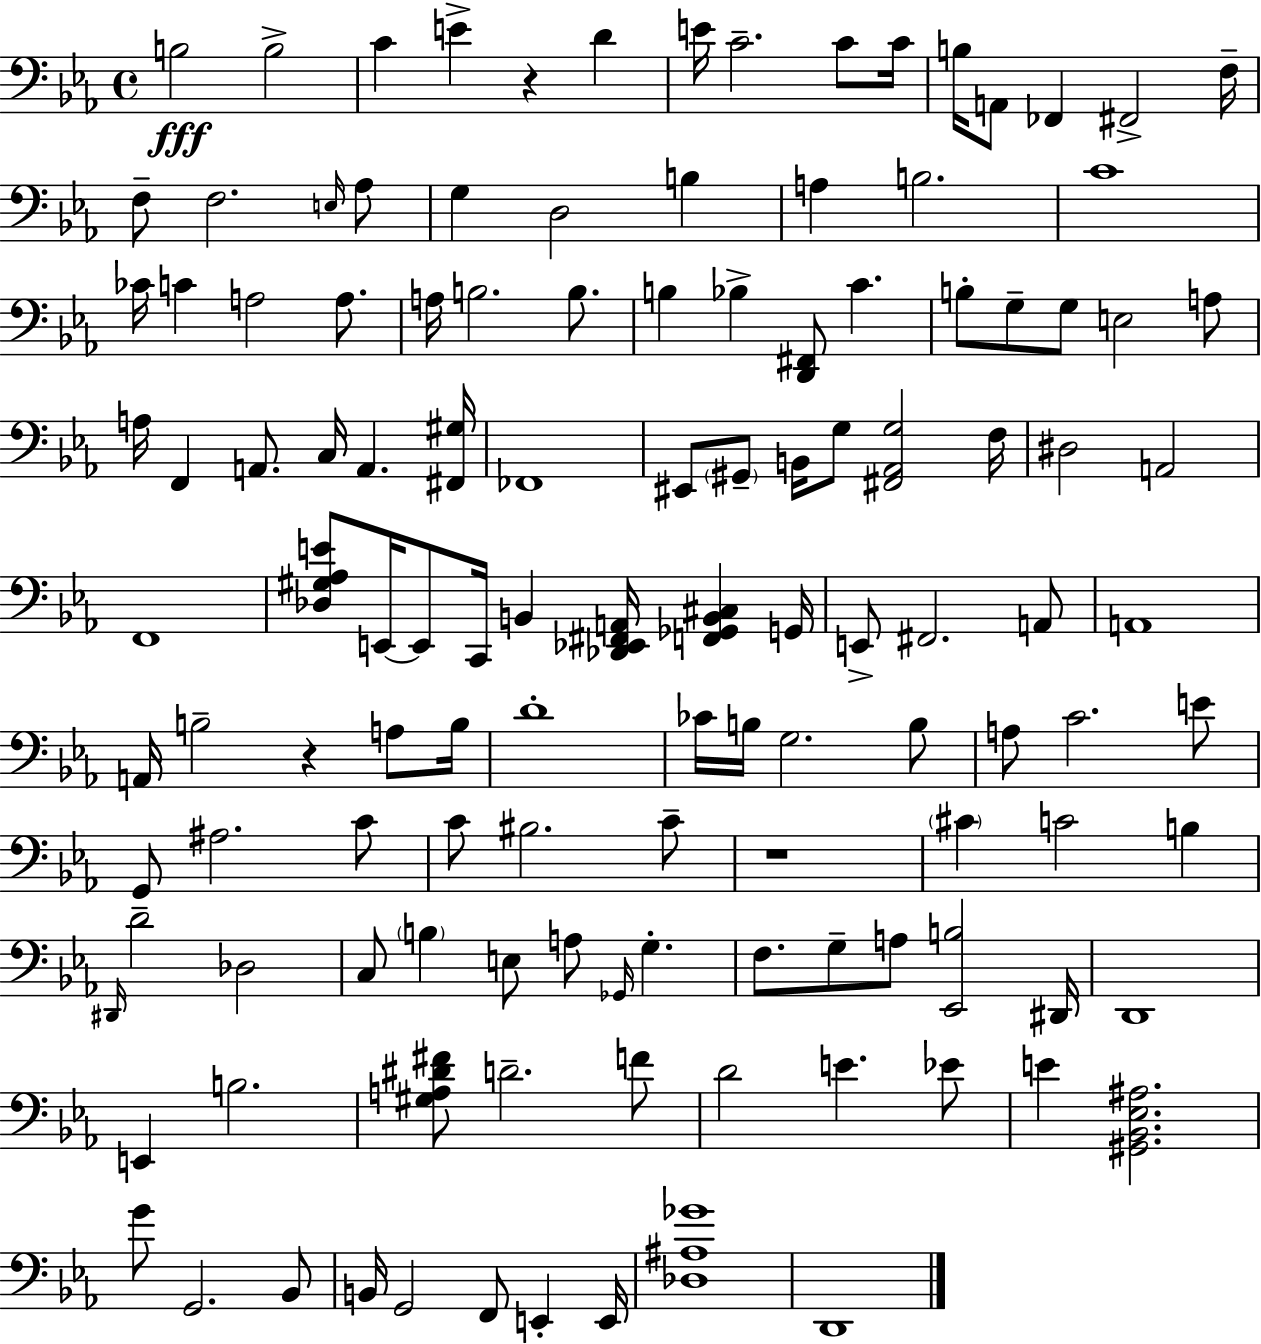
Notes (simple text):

B3/h B3/h C4/q E4/q R/q D4/q E4/s C4/h. C4/e C4/s B3/s A2/e Fb2/q F#2/h F3/s F3/e F3/h. {E3/s} Ab3/e G3/q D3/h B3/q A3/q B3/h. C4/w Cb4/s C4/q A3/h A3/e. A3/s B3/h. B3/e. B3/q Bb3/q [D2,F#2]/e C4/q. B3/e G3/e G3/e E3/h A3/e A3/s F2/q A2/e. C3/s A2/q. [F#2,G#3]/s Fb2/w E#2/e G#2/e B2/s G3/e [F#2,Ab2,G3]/h F3/s D#3/h A2/h F2/w [Db3,G#3,Ab3,E4]/e E2/s E2/e C2/s B2/q [Db2,Eb2,F#2,A2]/s [F2,Gb2,B2,C#3]/q G2/s E2/e F#2/h. A2/e A2/w A2/s B3/h R/q A3/e B3/s D4/w Cb4/s B3/s G3/h. B3/e A3/e C4/h. E4/e G2/e A#3/h. C4/e C4/e B#3/h. C4/e R/w C#4/q C4/h B3/q {D#2/s} D4/h Db3/h C3/e B3/q E3/e A3/e {Gb2/s} G3/q. F3/e. G3/e A3/e [Eb2,B3]/h D#2/s D2/w E2/q B3/h. [G#3,A3,D#4,F#4]/e D4/h. F4/e D4/h E4/q. Eb4/e E4/q [G#2,Bb2,Eb3,A#3]/h. G4/e G2/h. Bb2/e B2/s G2/h F2/e E2/q E2/s [Db3,A#3,Gb4]/w D2/w